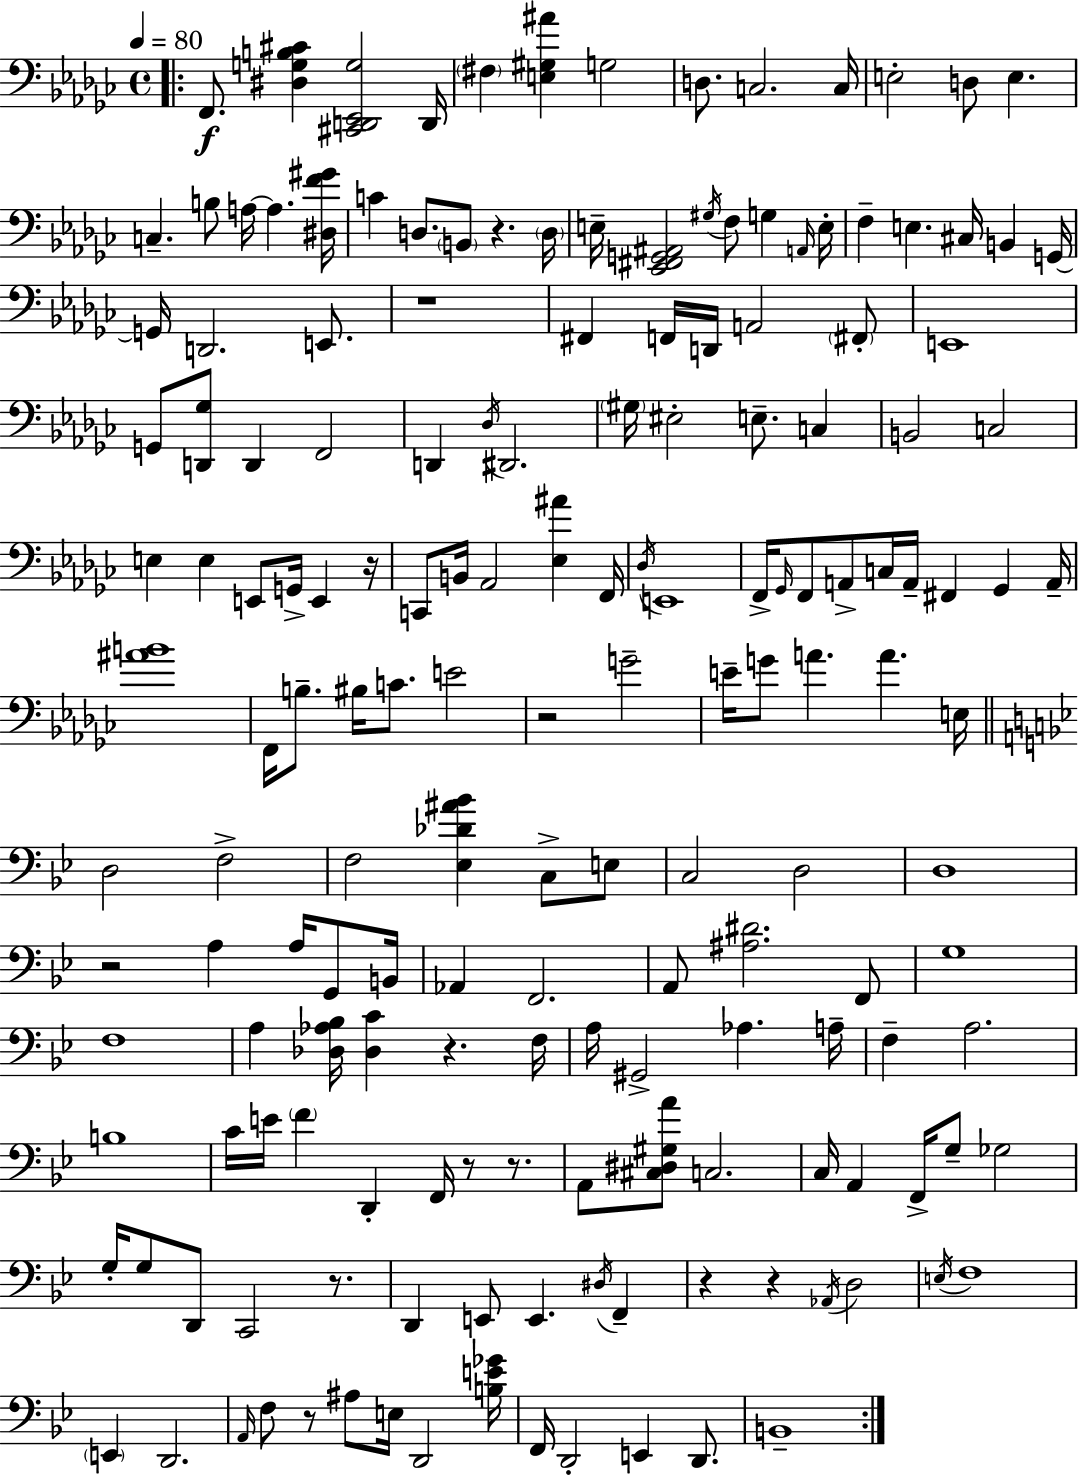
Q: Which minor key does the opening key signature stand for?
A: Eb minor